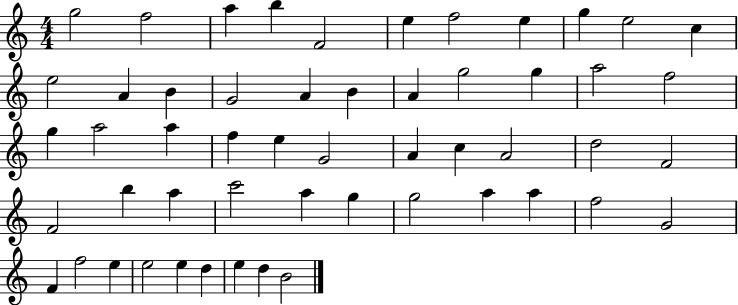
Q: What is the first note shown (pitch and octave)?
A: G5